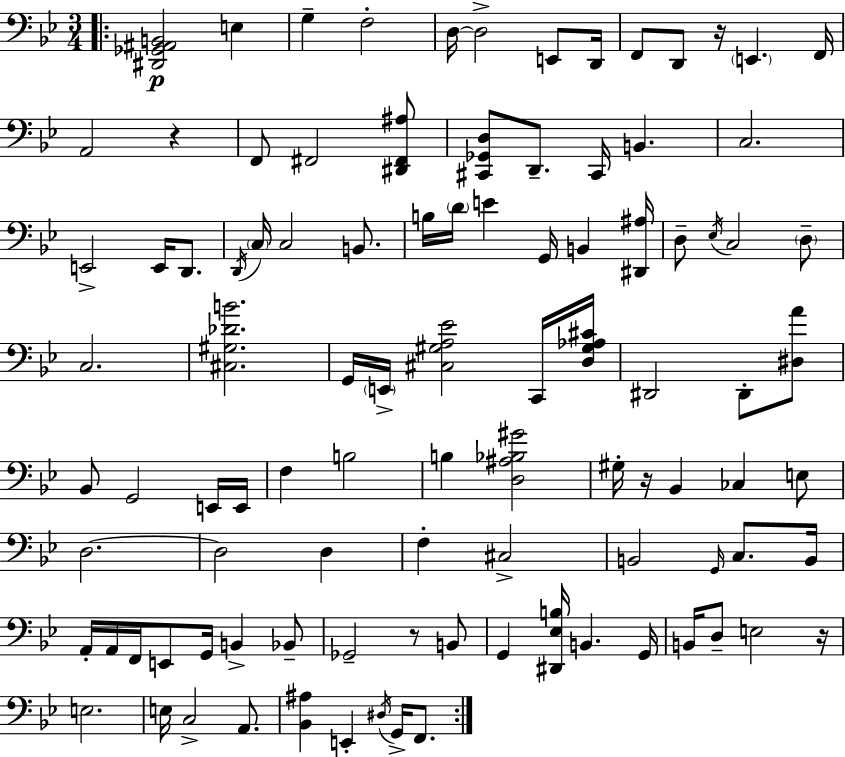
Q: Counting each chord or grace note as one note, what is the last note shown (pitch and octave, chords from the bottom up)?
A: F2